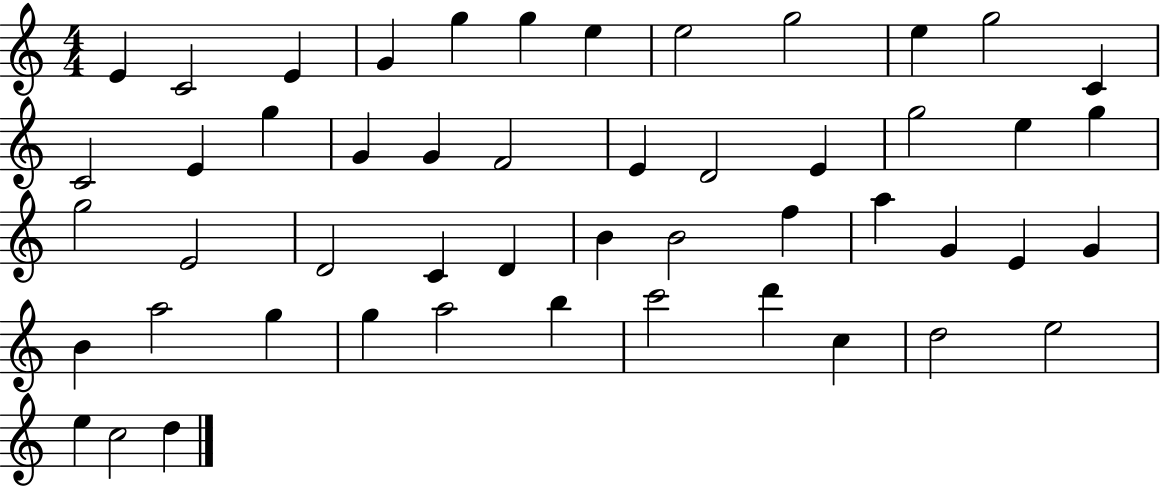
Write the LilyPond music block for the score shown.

{
  \clef treble
  \numericTimeSignature
  \time 4/4
  \key c \major
  e'4 c'2 e'4 | g'4 g''4 g''4 e''4 | e''2 g''2 | e''4 g''2 c'4 | \break c'2 e'4 g''4 | g'4 g'4 f'2 | e'4 d'2 e'4 | g''2 e''4 g''4 | \break g''2 e'2 | d'2 c'4 d'4 | b'4 b'2 f''4 | a''4 g'4 e'4 g'4 | \break b'4 a''2 g''4 | g''4 a''2 b''4 | c'''2 d'''4 c''4 | d''2 e''2 | \break e''4 c''2 d''4 | \bar "|."
}